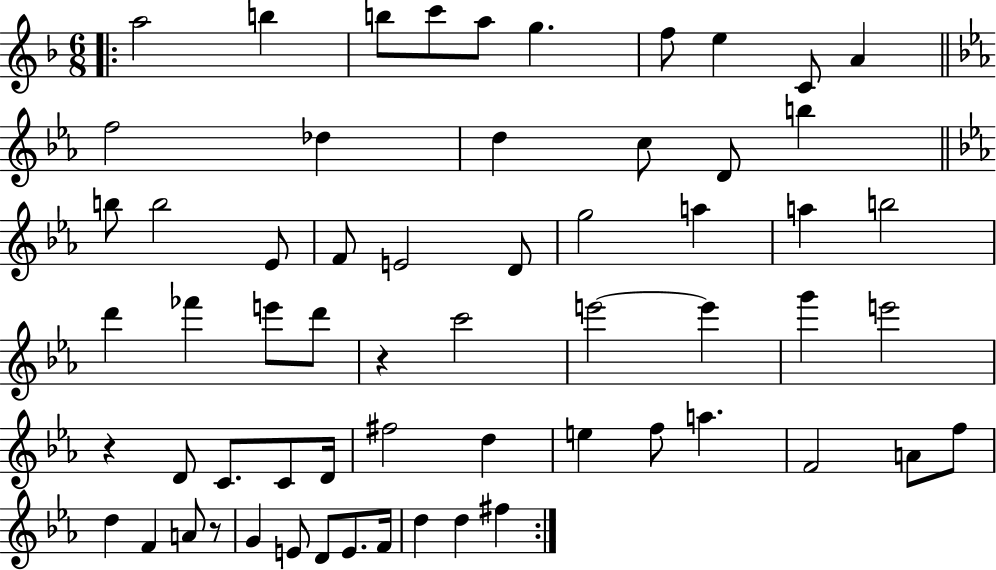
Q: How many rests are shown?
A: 3